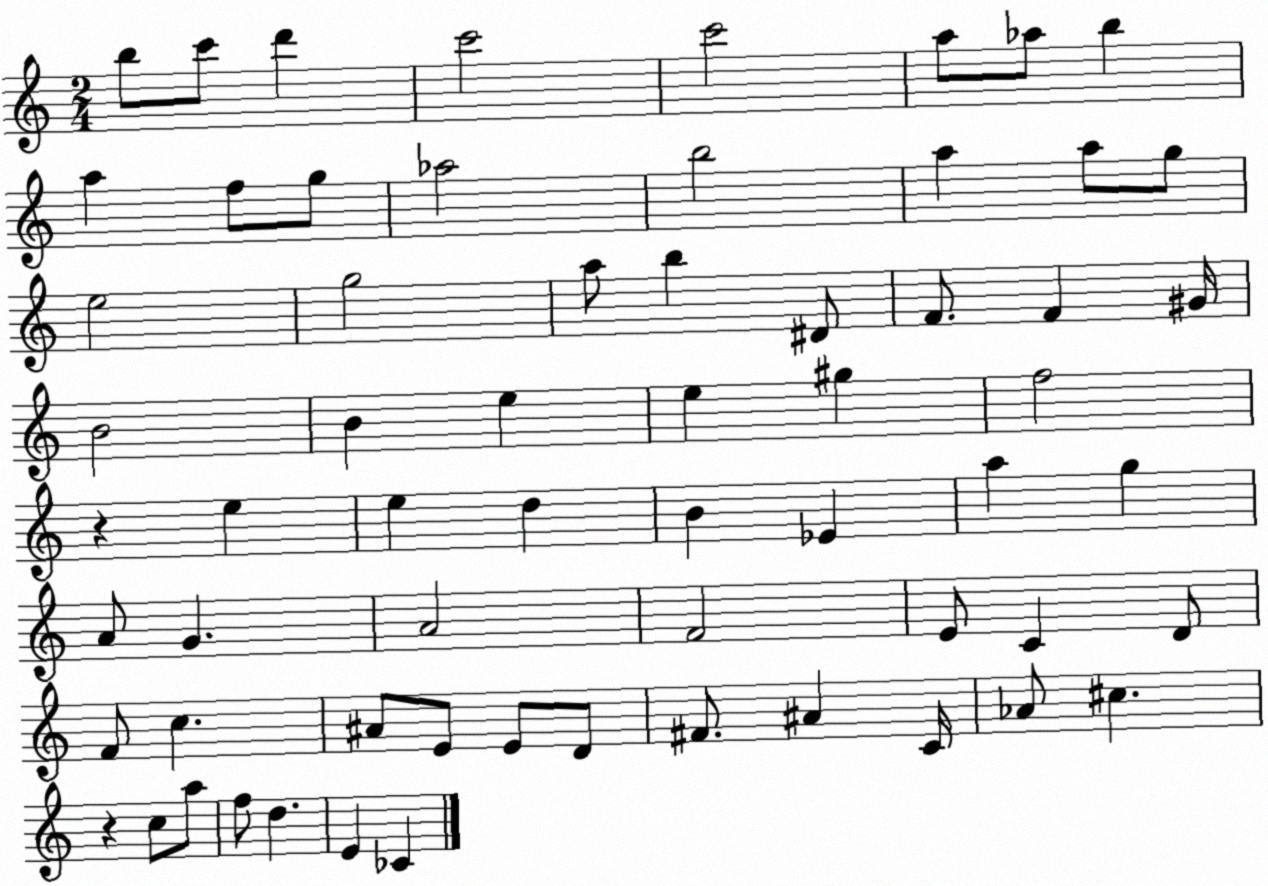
X:1
T:
M:2/4
L:1/8
K:C
b c' d'2 | c'4 | c'4 | a _a b2 |
a2 f g | _a4 | b4 | a2 a g |
e4 | g4 | a b2 ^D | F3/2 F2 ^G/2 |
B4 | B2 e2 | e2 ^g2 | f4 |
z2 e2 | e2 d2 | B2 _E2 | a2 g2 |
A G3 | A4 | F4 | E C2 D |
F c3 | ^A E E D | ^F3/2 ^A2 C/2 | _A ^c3 |
z2 c a | f d3 | E2 _C2 |]